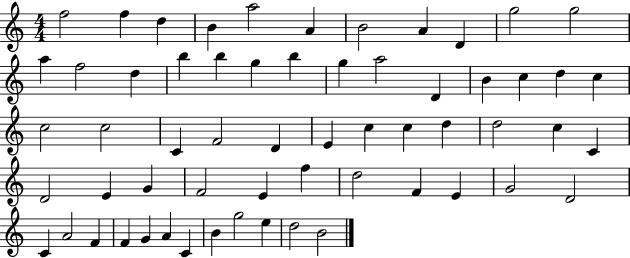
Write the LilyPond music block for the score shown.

{
  \clef treble
  \numericTimeSignature
  \time 4/4
  \key c \major
  f''2 f''4 d''4 | b'4 a''2 a'4 | b'2 a'4 d'4 | g''2 g''2 | \break a''4 f''2 d''4 | b''4 b''4 g''4 b''4 | g''4 a''2 d'4 | b'4 c''4 d''4 c''4 | \break c''2 c''2 | c'4 f'2 d'4 | e'4 c''4 c''4 d''4 | d''2 c''4 c'4 | \break d'2 e'4 g'4 | f'2 e'4 f''4 | d''2 f'4 e'4 | g'2 d'2 | \break c'4 a'2 f'4 | f'4 g'4 a'4 c'4 | b'4 g''2 e''4 | d''2 b'2 | \break \bar "|."
}